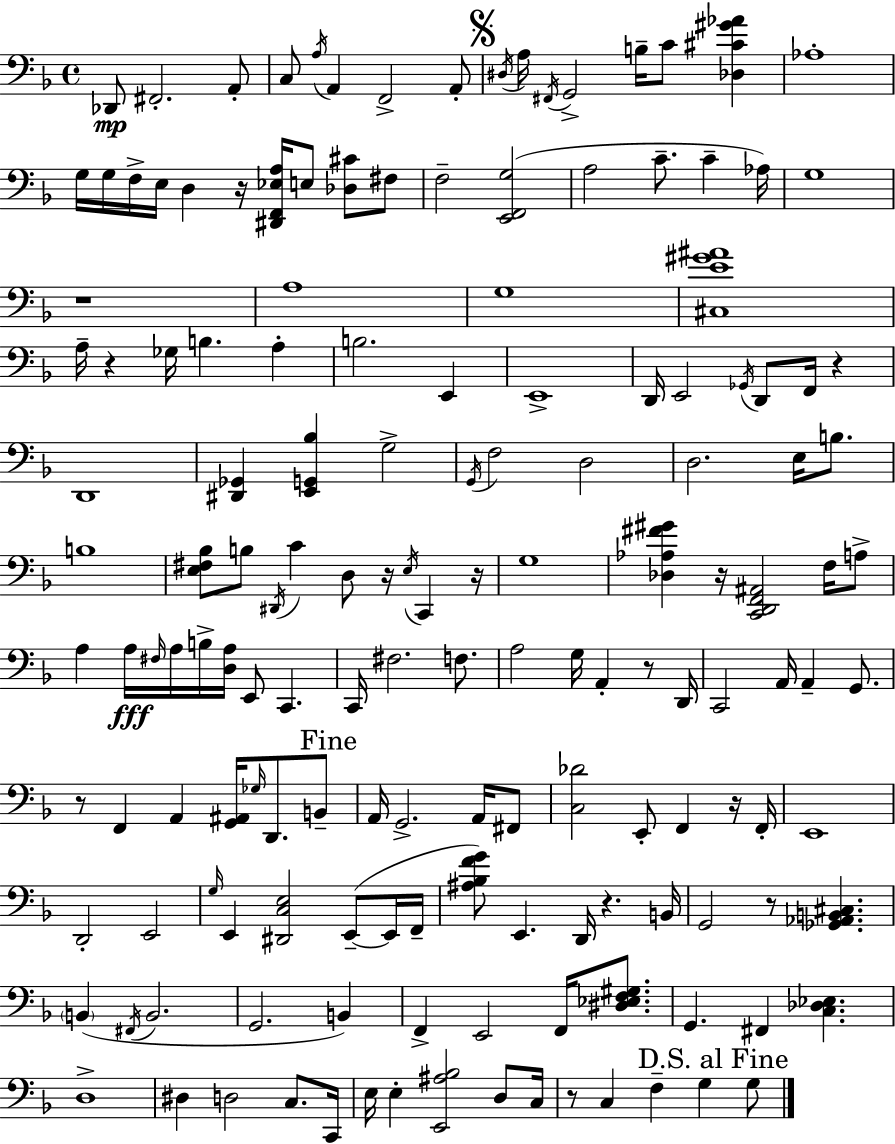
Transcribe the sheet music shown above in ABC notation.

X:1
T:
M:C
L:1/8
K:Dm clef=bass
!mp!_D,, .^F,,6 .A,, | C, {/A,/2} A,,2 !accent!F,,4 .A,, !segno!| {/^D,/2} A,/2 {/^F,,/2} !accent!G,,4 !tenuto!=B,/2 C [_D,^C^G_A]2 | ._A,8 |
G,/2 G,/2 !accent!F,/2 E,/2 D,2 z/2 [^D,,F,,_E,A,]/2 =E, [_D,^C] ^F, | !tenuto!F,4 ([E,,F,,G,]4 | A,4 !tenuto!C3/2 !tenuto!C2 _A,/2) | G,8 |
z8 | A,8 | G,8 | [^C,E^G^A]8 |
!tenuto!A,/2 z2 _G,/2 =B,3 .A,2 | =B,6 E,,2 | !accent!E,,8 | D,,/2 E,,4 {/_G,,/2} D,, F,,/2 z2 |
D,,8 | [^D,,_G,,]2 [E,,=G,,B,]2 !accent!=G,4 | {/G,,/2} F,4 D,4 | D,6 E,/2 =B,3/2 |
=B,8 | [E,^F,B,] =B, {/^D,,/2} C2 =D, z/2 {/E,/2} C,,2 z/2 | G,8 | [_D,_A,^F^G]2 z/2 [C,,=D,,=F,,^A,,]4 =F,/2 !accent!=A, |
A,2 !fff!A,/2 {^F,/2} A,/2 !accent!=B,/2 [D,A,]/2 E,, C,,3 | C,,/2 ^F,6 =F,3/2 | A,4 G,/2 .A,,2 z D,,/2 | C,,4 A,,/2 !tenuto!A,,2 G,,3/2 |
z F,,2 A,,2 [G,,^A,,]/2 {_G,/2} D,,3/2 !tenuto!=B,, "^Fine"| A,,/2 !accent!G,,6 A,,/2 ^F,, | [C,_D]4 .E,, F,,2 z/2 .F,,/2 | E,,8 |
.D,,4 E,,4 | {G,/2} E,,2 [^D,,C,E,]4 (!tenuto!E,,- E,,/2 !tenuto!F,,/2 | [^A,B,FG]) E,,3 D,,/2 z3 =B,,/2 | G,,4 z [_G,,_A,,=B,,^C,]3 |
(=B,,2 {/^F,,/2} =B,,6 | G,,6 =B,,2) | !accent!F,,2 E,,4 F,,/2 [^D,_E,F,^G,]3/2 | G,,3 ^F,,2 [C,_D,_E,]3 |
!accent!D,8 | ^D,2 =D,4 C,3/2 C,,/2 | E,/2 .E,2 [E,,^A,B,]4 D, C,/2 | z C,2 !tenuto!F,2 G,2 G, "^D.S. al Fine"|]